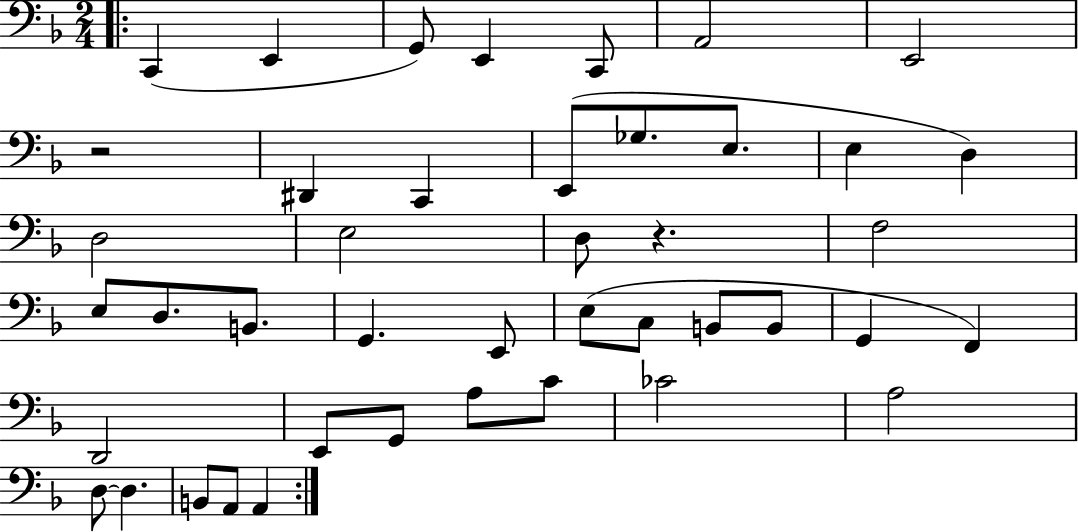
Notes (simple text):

C2/q E2/q G2/e E2/q C2/e A2/h E2/h R/h D#2/q C2/q E2/e Gb3/e. E3/e. E3/q D3/q D3/h E3/h D3/e R/q. F3/h E3/e D3/e. B2/e. G2/q. E2/e E3/e C3/e B2/e B2/e G2/q F2/q D2/h E2/e G2/e A3/e C4/e Cb4/h A3/h D3/e D3/q. B2/e A2/e A2/q